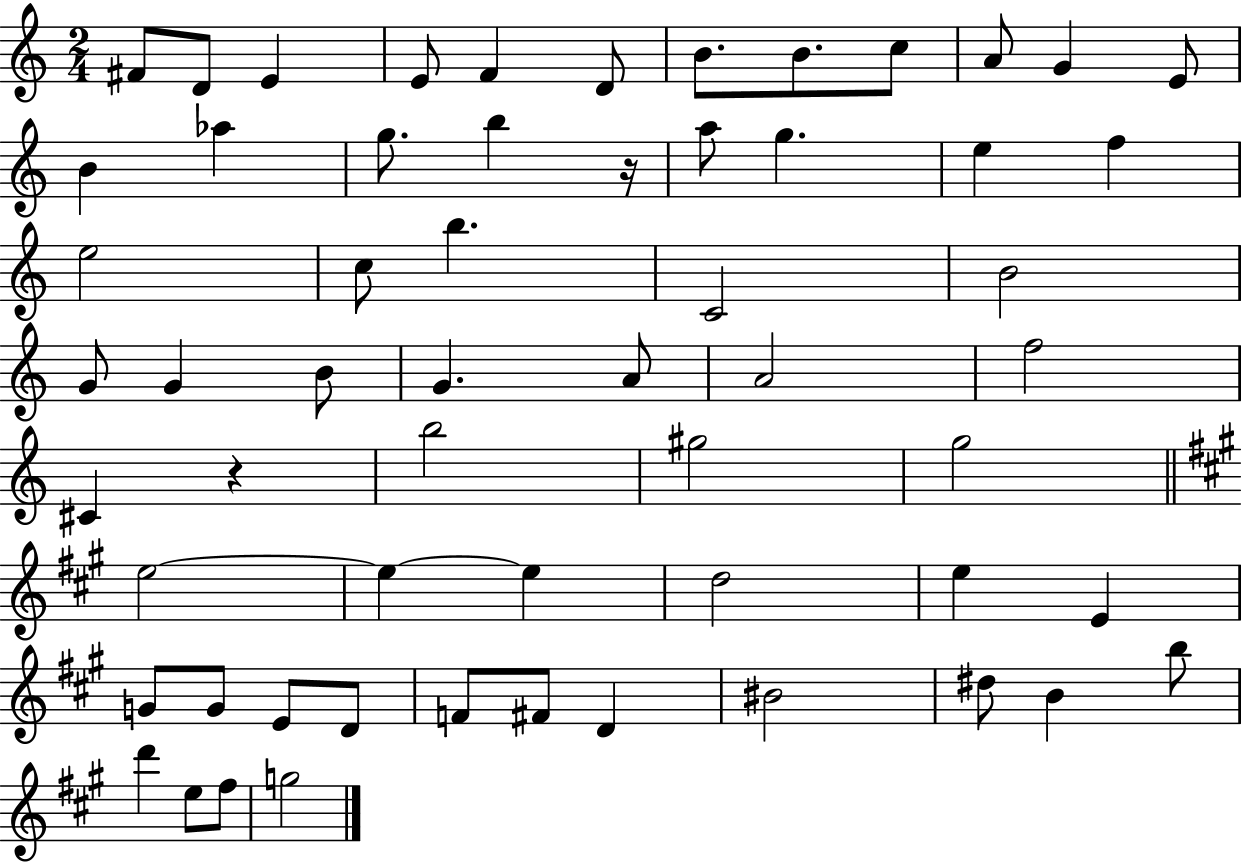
F#4/e D4/e E4/q E4/e F4/q D4/e B4/e. B4/e. C5/e A4/e G4/q E4/e B4/q Ab5/q G5/e. B5/q R/s A5/e G5/q. E5/q F5/q E5/h C5/e B5/q. C4/h B4/h G4/e G4/q B4/e G4/q. A4/e A4/h F5/h C#4/q R/q B5/h G#5/h G5/h E5/h E5/q E5/q D5/h E5/q E4/q G4/e G4/e E4/e D4/e F4/e F#4/e D4/q B#4/h D#5/e B4/q B5/e D6/q E5/e F#5/e G5/h